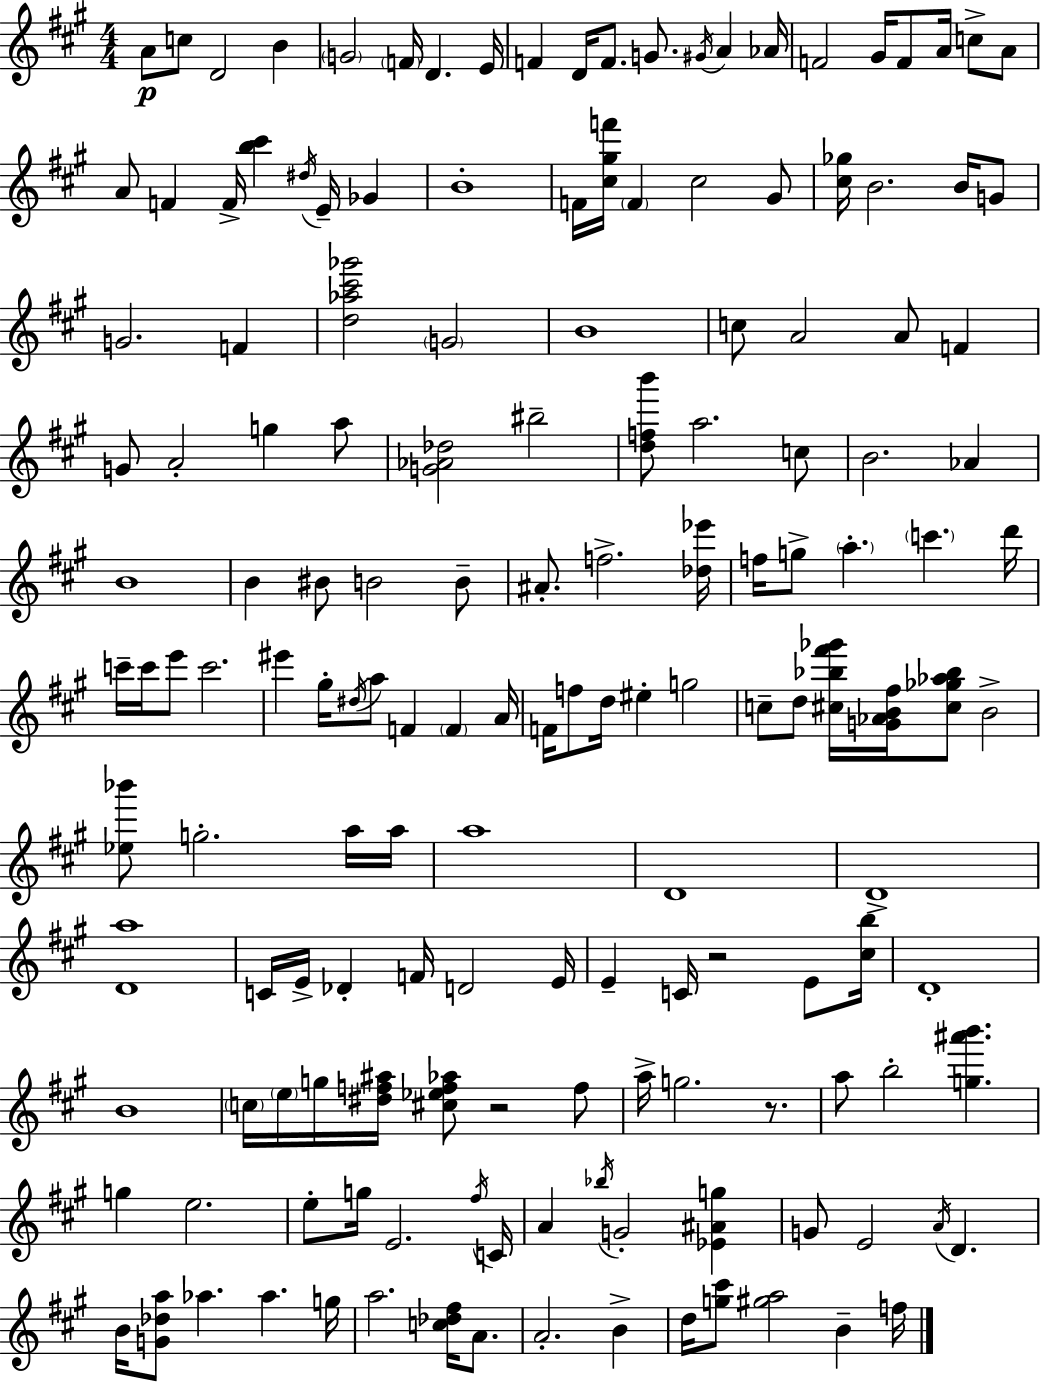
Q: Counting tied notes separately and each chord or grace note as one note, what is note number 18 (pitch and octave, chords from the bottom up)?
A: F4